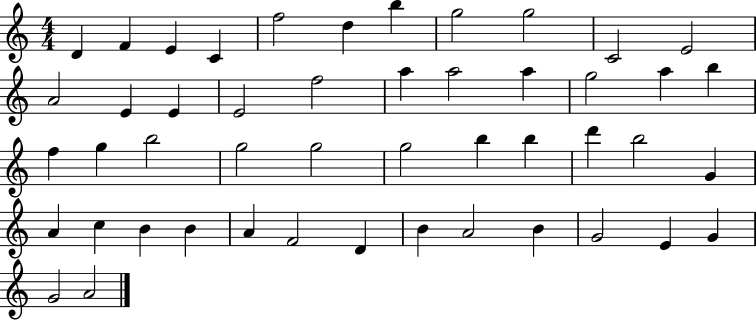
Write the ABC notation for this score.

X:1
T:
M:4/4
L:1/8
K:C
D2 F2 E2 C2 | f4 d2 b2 | g4 g4 | C4 E4 |
A4 E2 E2 | E4 f4 | a2 a4 a2 | g4 a2 b2 |
f2 g2 b4 | g4 g4 | g4 b2 b2 | d'2 b4 G2 |
A2 c2 B2 B2 | A2 F4 D2 | B2 A4 B2 | G4 E2 G2 |
G4 A4 |]